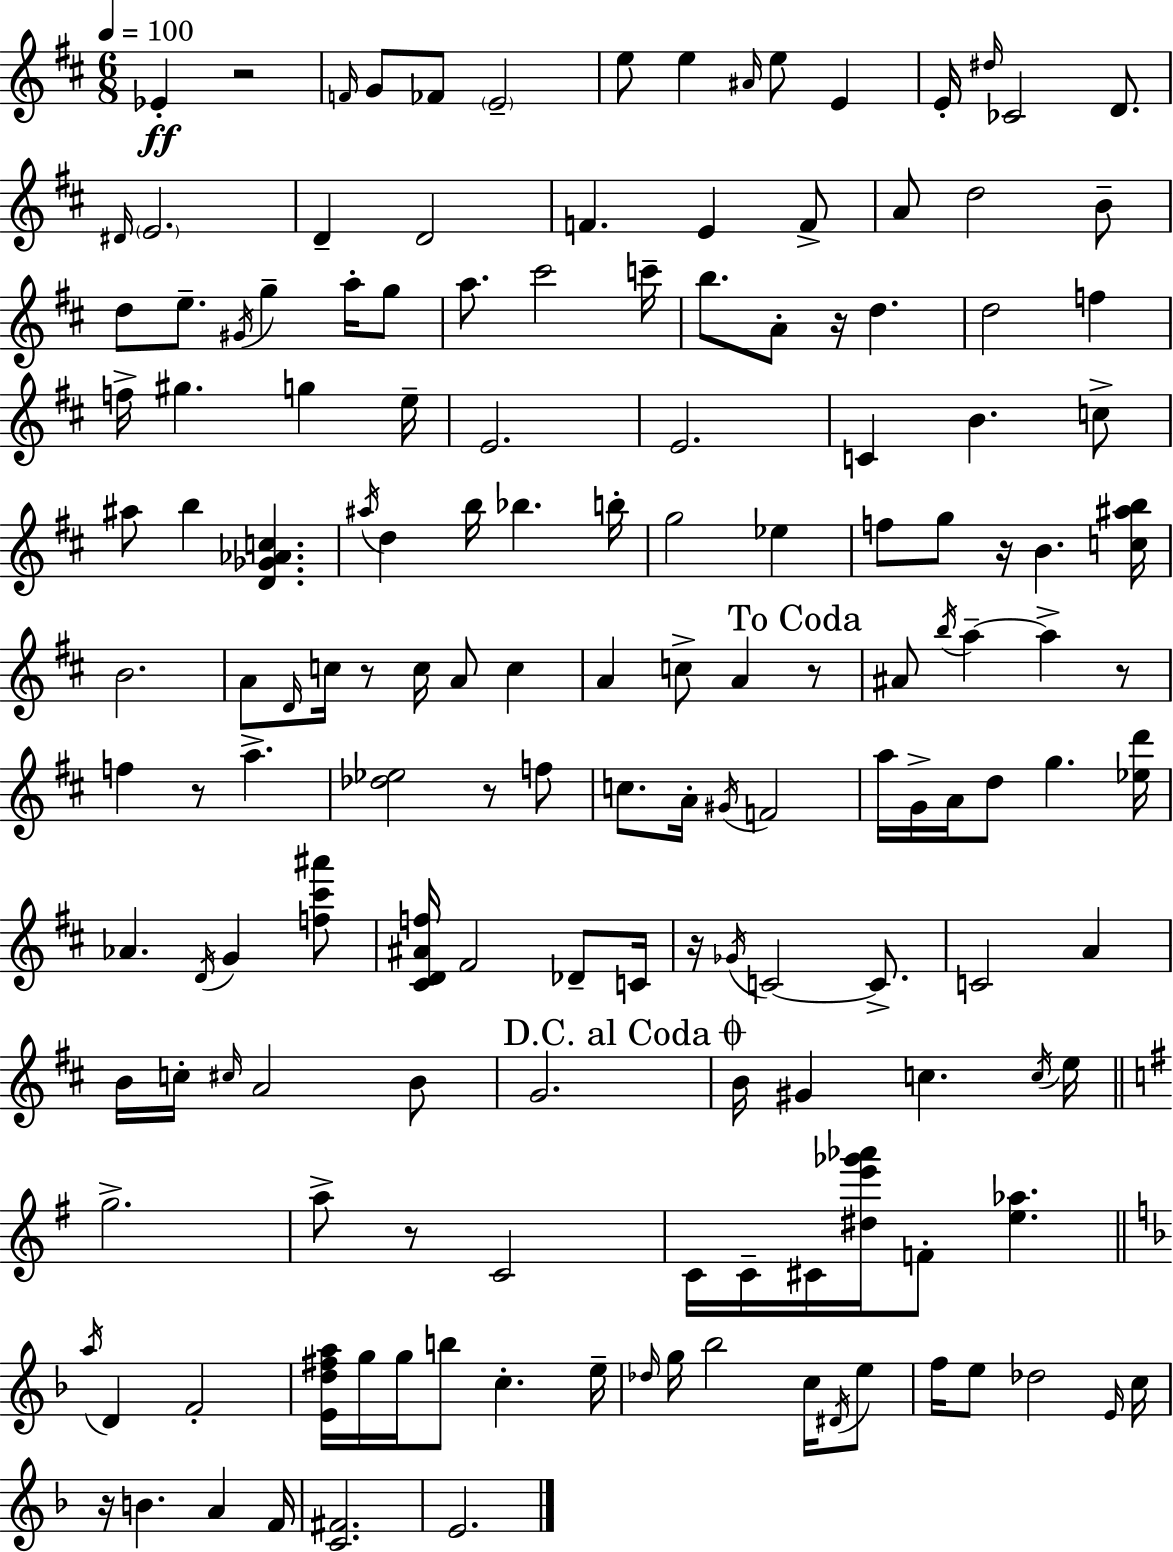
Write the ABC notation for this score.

X:1
T:
M:6/8
L:1/8
Q:1/4=100
K:D
!ff!._E2 z4 | {=F/2} G _F !tenuto!E4 | e e2 {^A/2} e E2 | .E/2 {^d/2} _C4 =D3/2 |
{^D/2} E6 | !tenuto!D2 D4 | =F3 E2 !accent!=F | A d4 !tenuto!B |
d !tenuto!e3/2 {/^G/2} !tenuto!=g2 .a/2 =g | a3/2 c'4 !tenuto!=c'/2 | b3/2 .A z/2 d3 | d4 =f2 |
!accent!=f/2 ^g3 =g2 !tenuto!e/2 | E6 | E6 | =C2 B3 !accent!=c |
^a b2 [D_G_A=c]3 | {/^a/2} d2 b/2 _b3 .=b/2 | g4 _e2 | =f g z/2 B3 [=c^ab]/2 |
B6 | A {D/2} =c/2 z =c/2 A =c2 | A2 !accent!=c A2 z "^To Coda"| ^A {/b/2} !tenuto!=a2- !accent!=a2 z |
=f2 z !accent!a3 | [_d_e]4 z =f | =c3/2 .A/2 {/^G/2} =F4 | a/2 !accent!G/2 A/2 d g3 [_ed']/2 |
_A3 {/D/2} G2 [=fc'^a'] | [CD^A=f]/2 ^F4 !tenuto!_D =C/2 | z/2 {/_G/2} =C4- !accent!=C3/2 | =C4 A2 |
B/2 .=c/2 {^c/2} A4 B | G6 "^D.C. al Coda"| !coda!B/2 ^G2 =c3 {/=c/2} e/2 ||
K:Em
!accent!g6 | !accent!a z C4 | C/2 !tenuto!C/2 ^C/2 [^de'_g'_a']/2 .=F [e_a]3 ||
K:F
{/a/2} D2 .F4 | [Ed^fa]/2 g/2 g/2 =b .c3 !tenuto!e/2 | {_d/2} g/2 b4 c/2 {/^D/2} e | f/2 e _d4 {E/2} c/2 |
z/2 =B3 A2 F/2 | [C^F]6 | E6 |]